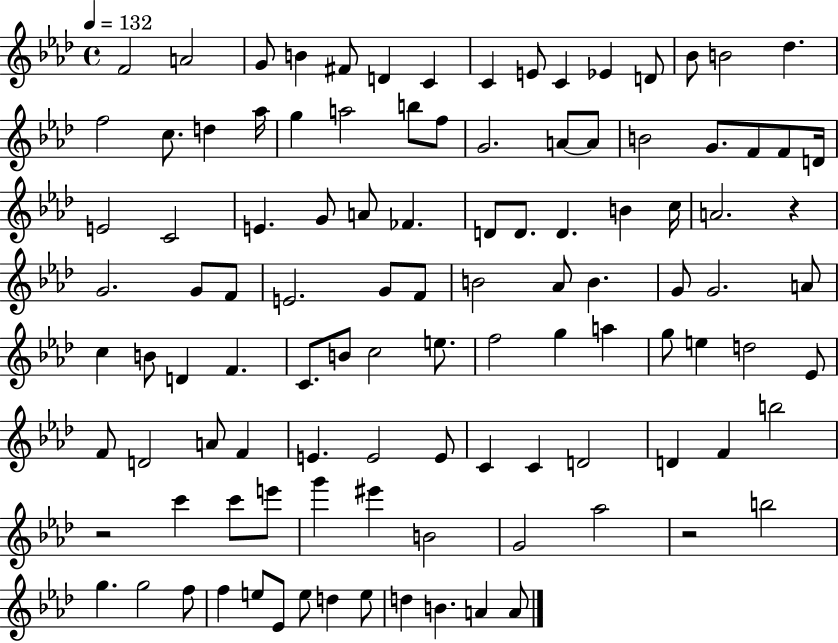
X:1
T:
M:C
L:1/8
Q:1/4=132
K:Ab
F4 =A4 | G =B2 ^F =D2 C2 | C2 =E C2 _E2 =D | B =B4 d3 |
f4 c3/2 =d2 a/2 | g2 =a4 =b f | G6 =A- =A | =B4 G3/2 F F =D/2 |
=E4 C4 | =E3 G =A _F3 | =D =D3/2 =D3 =B2 c/2 | =A6 z2 |
G6 G F | =E6 G F | =B4 A =B3 | G G6 =A |
c2 =B =D2 F3 | C3/2 =B c4 =e3/2 | f4 g2 =a2 | g =e2 =d4 _E |
F =D4 =A F2 | =E3 =E4 =E | C2 C2 =D4 | =D2 F2 =b4 |
z4 c'2 c' =e' | g'2 ^e'2 =B4 | G4 a4 | z4 =b4 |
g3 g4 f | f2 =e _E =e =d2 =e | =d2 =B3 =A2 =A |]